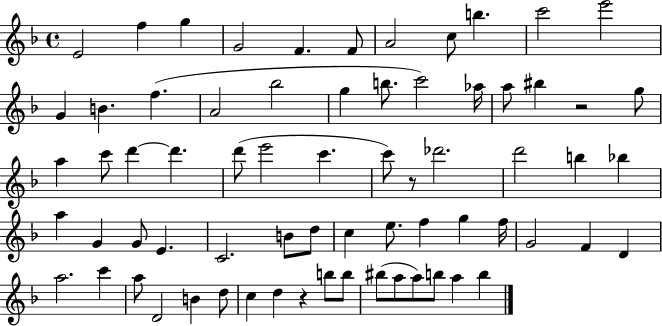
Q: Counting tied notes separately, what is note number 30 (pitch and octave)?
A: C6